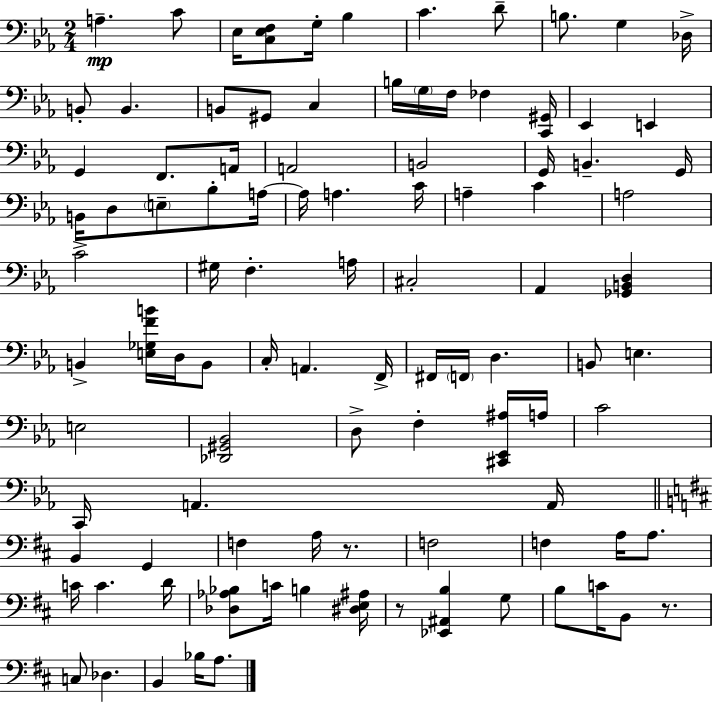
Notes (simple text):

A3/q. C4/e Eb3/s [C3,Eb3,F3]/e G3/s Bb3/q C4/q. D4/e B3/e. G3/q Db3/s B2/e B2/q. B2/e G#2/e C3/q B3/s G3/s F3/s Fb3/q [C2,G#2]/s Eb2/q E2/q G2/q F2/e. A2/s A2/h B2/h G2/s B2/q. G2/s B2/s D3/e E3/e Bb3/e A3/s A3/s A3/q. C4/s A3/q C4/q A3/h C4/h G#3/s F3/q. A3/s C#3/h Ab2/q [Gb2,B2,D3]/q B2/q [E3,Gb3,F4,B4]/s D3/s B2/e C3/s A2/q. F2/s F#2/s F2/s D3/q. B2/e E3/q. E3/h [Db2,G#2,Bb2]/h D3/e F3/q [C#2,Eb2,A#3]/s A3/s C4/h C2/s A2/q. A2/s B2/q G2/q F3/q A3/s R/e. F3/h F3/q A3/s A3/e. C4/s C4/q. D4/s [Db3,Ab3,Bb3]/e C4/s B3/q [D#3,E3,A#3]/s R/e [Eb2,A#2,B3]/q G3/e B3/e C4/s B2/e R/e. C3/e Db3/q. B2/q Bb3/s A3/e.